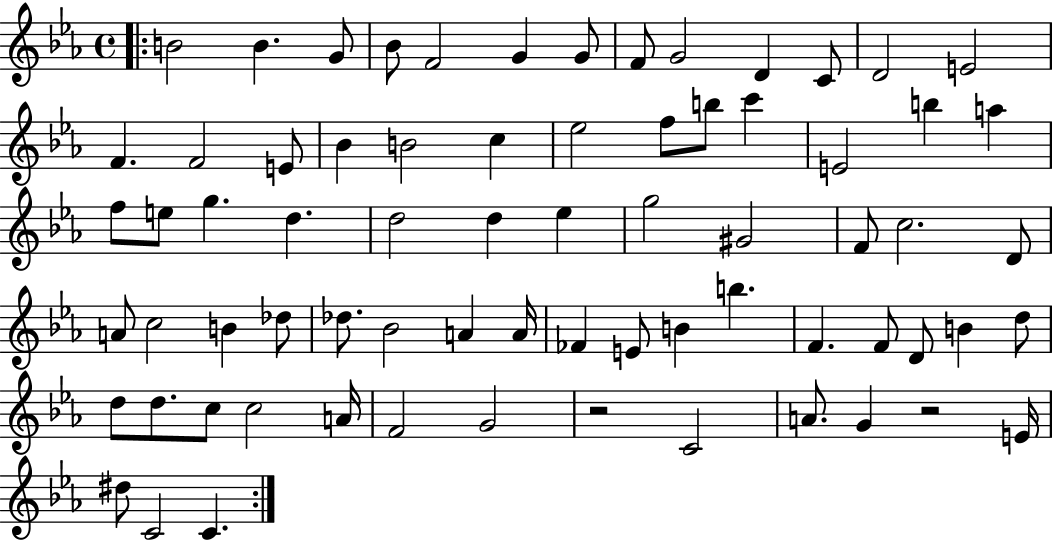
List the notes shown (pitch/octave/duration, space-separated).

B4/h B4/q. G4/e Bb4/e F4/h G4/q G4/e F4/e G4/h D4/q C4/e D4/h E4/h F4/q. F4/h E4/e Bb4/q B4/h C5/q Eb5/h F5/e B5/e C6/q E4/h B5/q A5/q F5/e E5/e G5/q. D5/q. D5/h D5/q Eb5/q G5/h G#4/h F4/e C5/h. D4/e A4/e C5/h B4/q Db5/e Db5/e. Bb4/h A4/q A4/s Fb4/q E4/e B4/q B5/q. F4/q. F4/e D4/e B4/q D5/e D5/e D5/e. C5/e C5/h A4/s F4/h G4/h R/h C4/h A4/e. G4/q R/h E4/s D#5/e C4/h C4/q.